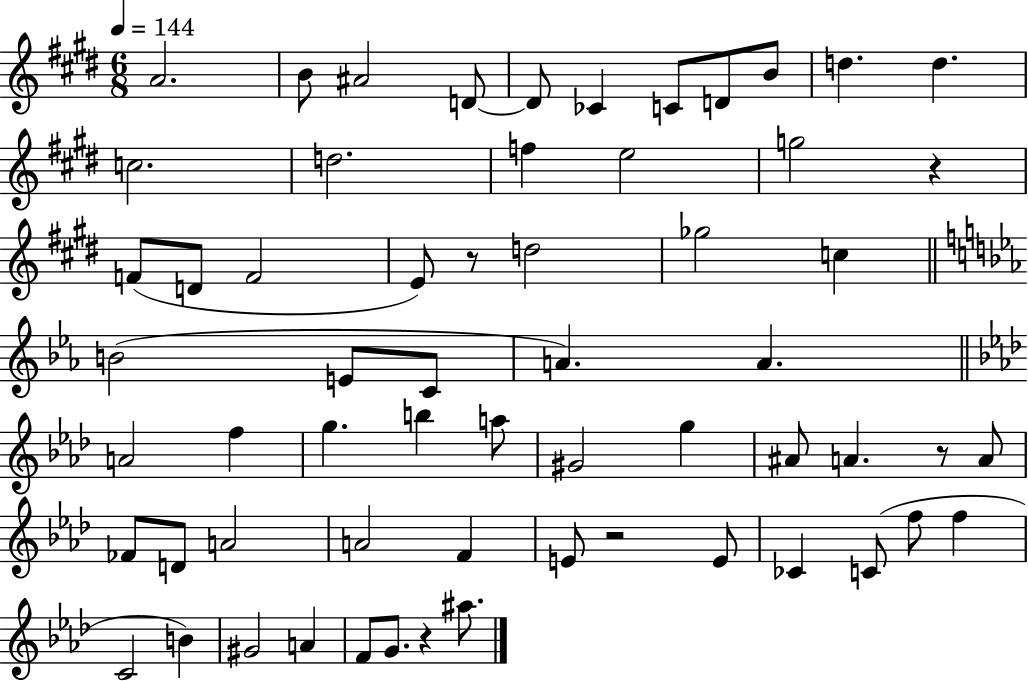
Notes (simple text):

A4/h. B4/e A#4/h D4/e D4/e Cb4/q C4/e D4/e B4/e D5/q. D5/q. C5/h. D5/h. F5/q E5/h G5/h R/q F4/e D4/e F4/h E4/e R/e D5/h Gb5/h C5/q B4/h E4/e C4/e A4/q. A4/q. A4/h F5/q G5/q. B5/q A5/e G#4/h G5/q A#4/e A4/q. R/e A4/e Fb4/e D4/e A4/h A4/h F4/q E4/e R/h E4/e Cb4/q C4/e F5/e F5/q C4/h B4/q G#4/h A4/q F4/e G4/e. R/q A#5/e.